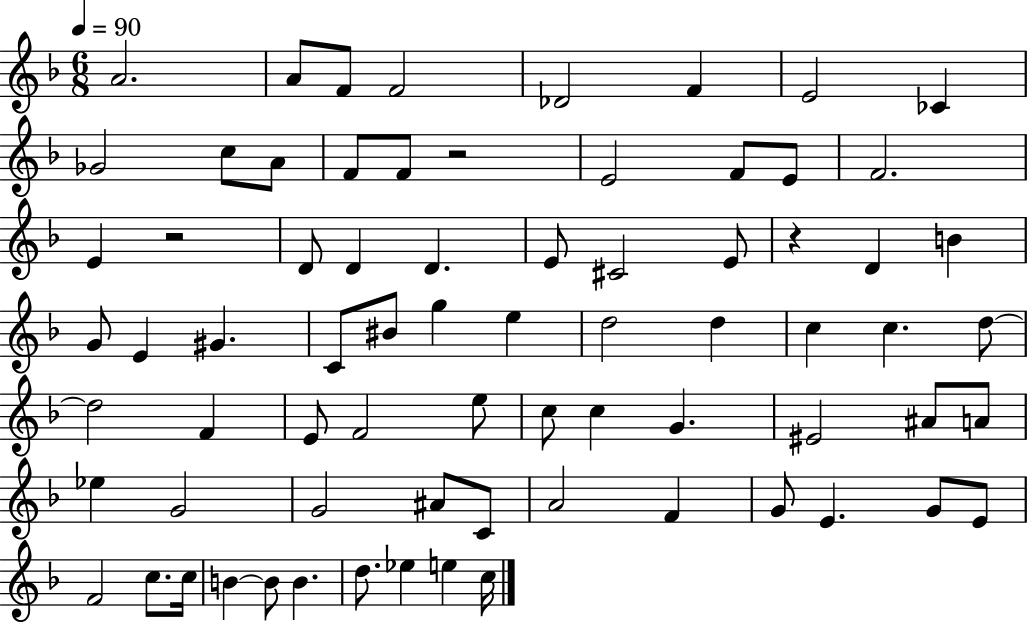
X:1
T:
M:6/8
L:1/8
Q:1/4=90
K:F
A6 | A F F4 | _D4 F2 | E4 _C2 |
_G4 c A | F F z4 | E4 F E | F6 |
E2 z4 | D D2 D3 | E ^C4 E | z2 D2 =B2 |
G E2 ^G3 | C ^B g2 e2 | d4 d2 | c2 c3 d- |
d4 F2 | E F4 e | c c2 G3 | ^E4 ^A =A |
_e2 G4 | G4 ^A C | A4 F2 | G E3 G E |
F4 c3/2 c/2 | =B2- =B =B3 | d3/2 _e2 =e2 c/2 |]